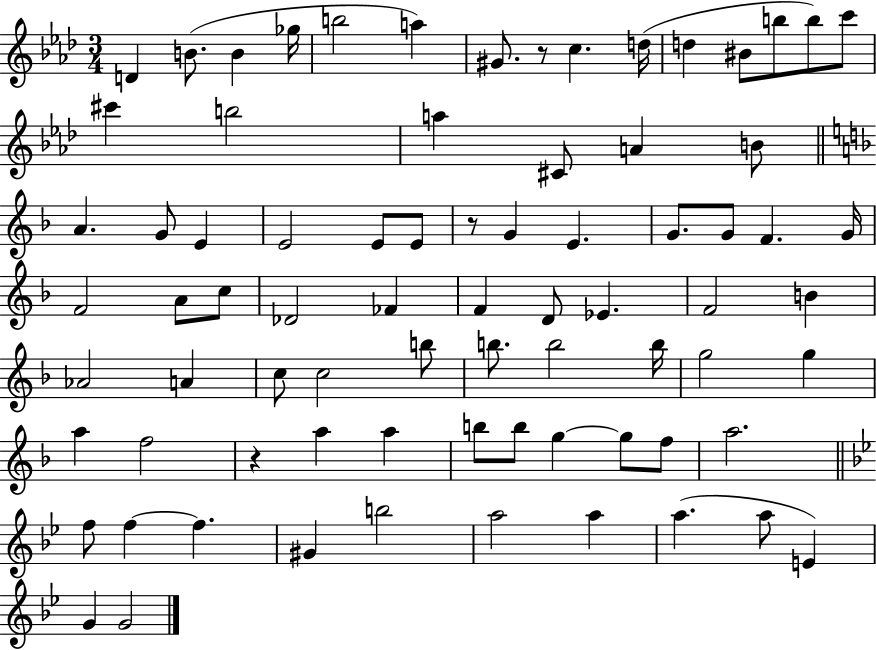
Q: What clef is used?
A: treble